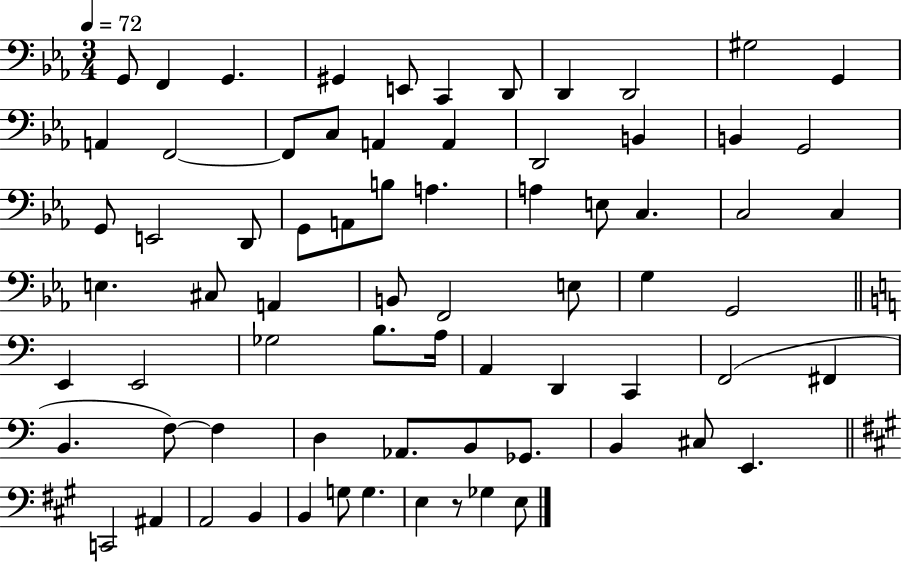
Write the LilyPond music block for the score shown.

{
  \clef bass
  \numericTimeSignature
  \time 3/4
  \key ees \major
  \tempo 4 = 72
  g,8 f,4 g,4. | gis,4 e,8 c,4 d,8 | d,4 d,2 | gis2 g,4 | \break a,4 f,2~ | f,8 c8 a,4 a,4 | d,2 b,4 | b,4 g,2 | \break g,8 e,2 d,8 | g,8 a,8 b8 a4. | a4 e8 c4. | c2 c4 | \break e4. cis8 a,4 | b,8 f,2 e8 | g4 g,2 | \bar "||" \break \key c \major e,4 e,2 | ges2 b8. a16 | a,4 d,4 c,4 | f,2( fis,4 | \break b,4. f8~) f4 | d4 aes,8. b,8 ges,8. | b,4 cis8 e,4. | \bar "||" \break \key a \major c,2 ais,4 | a,2 b,4 | b,4 g8 g4. | e4 r8 ges4 e8 | \break \bar "|."
}